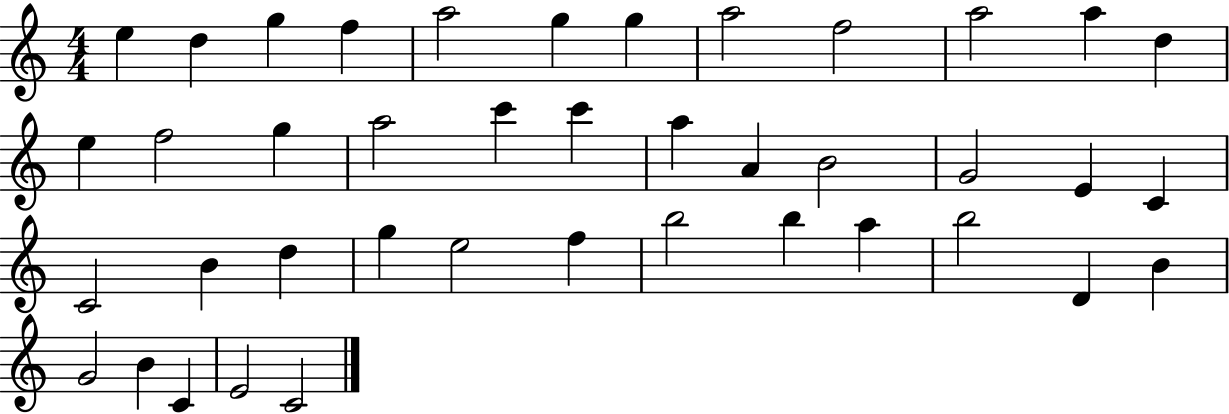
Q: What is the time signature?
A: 4/4